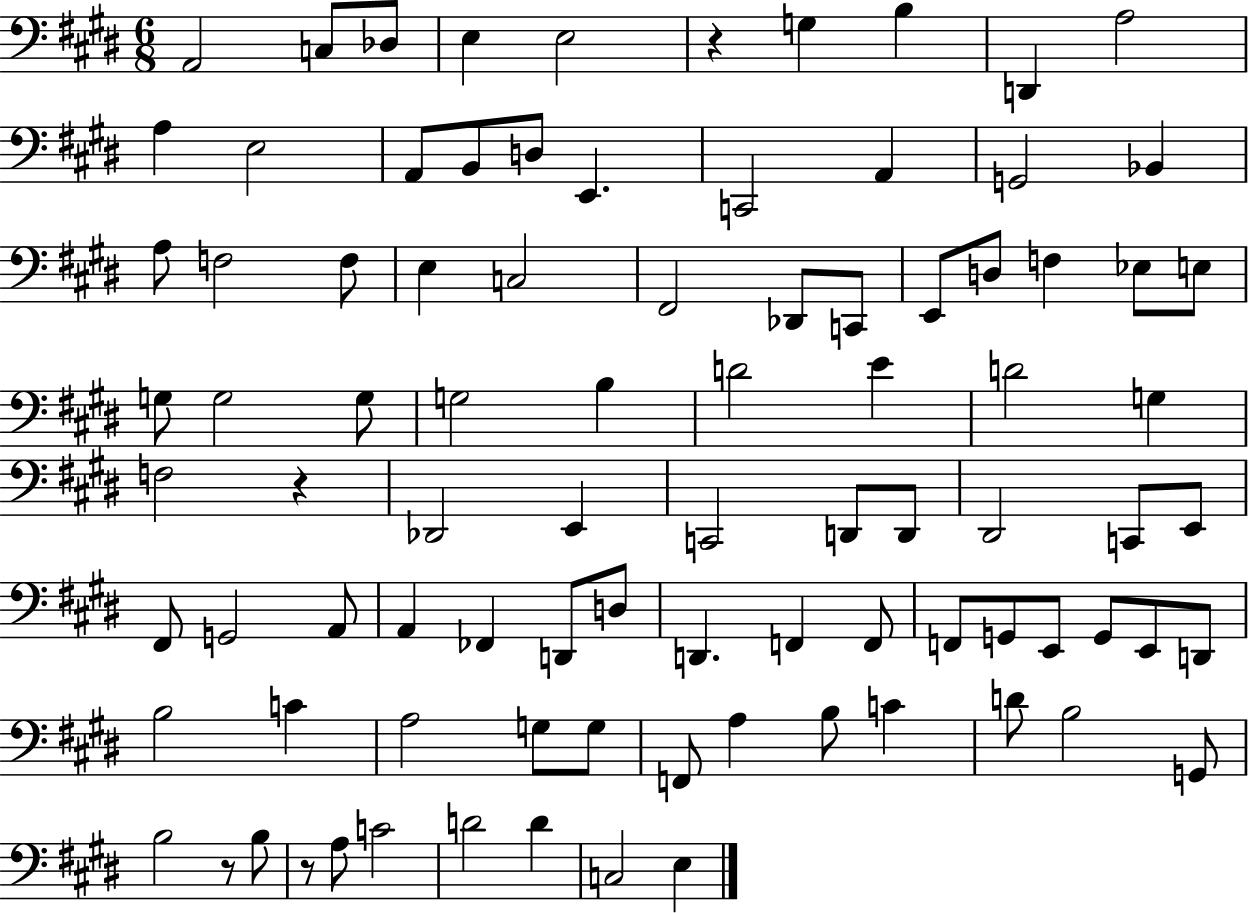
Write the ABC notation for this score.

X:1
T:
M:6/8
L:1/8
K:E clef=bass
A,,4 =C, _D, | E,2 E,4 | z2 =G,2 B,2 | =D,,2 A,4 |
A,2 E,4 | A,, B,, =D, E,,3 | =C,,4 A,,2 | =G,,4 _B,,2 |
A, =F,4 =F, | E,2 =C,4 | F,,4 _D,, =C,, | E,, =D, =F,2 _E, =E, |
=G, =G,4 =G, | =G,4 B,2 | =D4 E2 | =D4 =G,2 |
=F,4 z2 | _D,,4 E,,2 | =C,,4 =D,, =D,, | D,,4 =C,, E,, |
F,, =G,,4 A,, | A,,2 _F,,2 =D,, =D, | =D,,3 =F,,2 =F,, | =F,, =G,, E,, =G,, E,, =D,, |
B,4 =C2 | A,4 =G, =G, | =F,, A,2 B, =C2 | =D B,4 =G,, |
B,4 z B, | z A, =C4 | =D4 =D2 | =C,4 E,2 |]